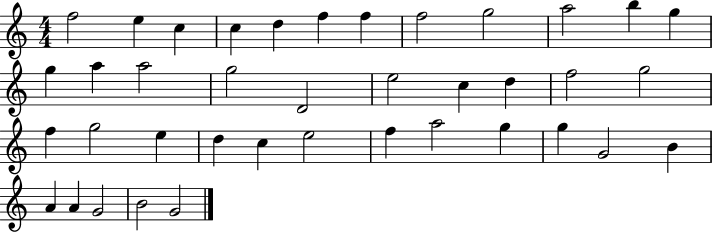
F5/h E5/q C5/q C5/q D5/q F5/q F5/q F5/h G5/h A5/h B5/q G5/q G5/q A5/q A5/h G5/h D4/h E5/h C5/q D5/q F5/h G5/h F5/q G5/h E5/q D5/q C5/q E5/h F5/q A5/h G5/q G5/q G4/h B4/q A4/q A4/q G4/h B4/h G4/h